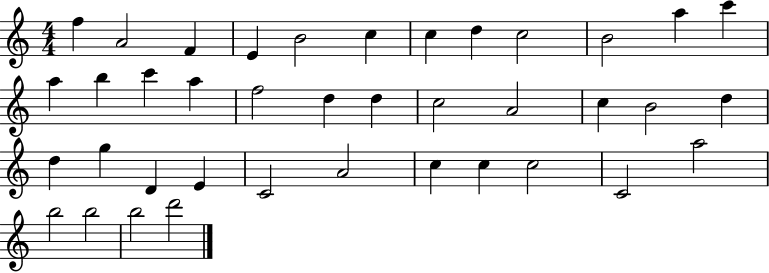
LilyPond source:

{
  \clef treble
  \numericTimeSignature
  \time 4/4
  \key c \major
  f''4 a'2 f'4 | e'4 b'2 c''4 | c''4 d''4 c''2 | b'2 a''4 c'''4 | \break a''4 b''4 c'''4 a''4 | f''2 d''4 d''4 | c''2 a'2 | c''4 b'2 d''4 | \break d''4 g''4 d'4 e'4 | c'2 a'2 | c''4 c''4 c''2 | c'2 a''2 | \break b''2 b''2 | b''2 d'''2 | \bar "|."
}